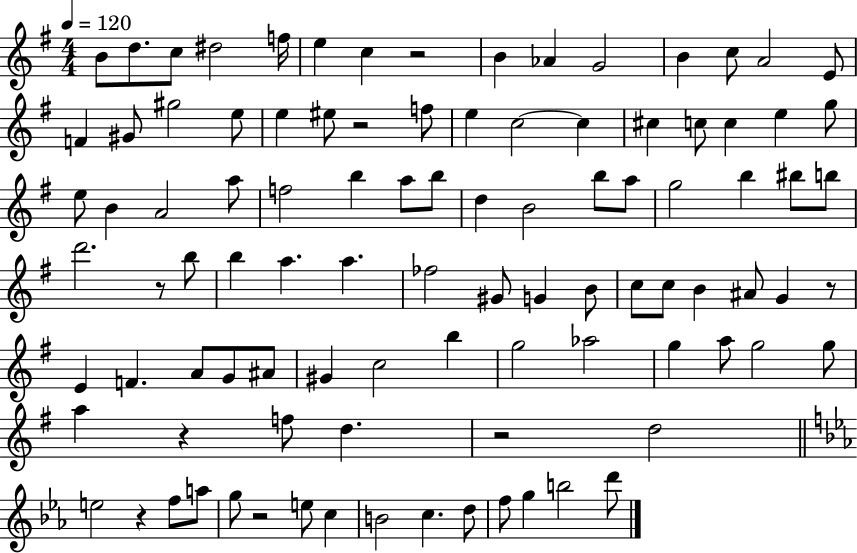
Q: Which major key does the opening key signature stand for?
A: G major